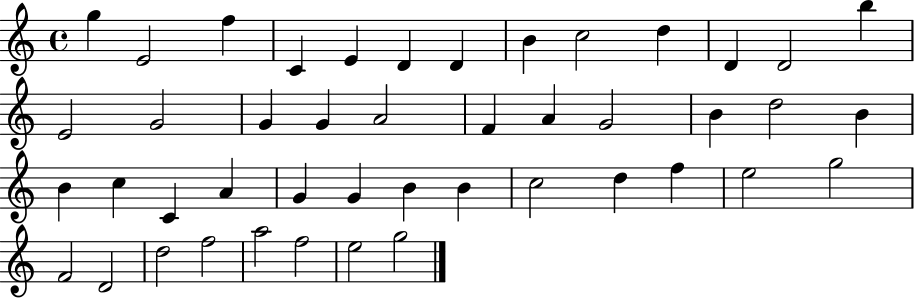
X:1
T:
M:C
L:1/8
K:C
g2 E4 f2 | C2 E2 D2 D2 | B2 c4 d2 | D2 D4 b2 |
E4 G4 | G2 G2 A4 | F2 A2 G4 | B2 d4 B2 |
B2 c2 C2 A2 | G2 G2 B2 B2 | c4 d2 f2 | e4 g4 |
F4 D4 | d4 f4 | a4 f4 | e4 g4 |]